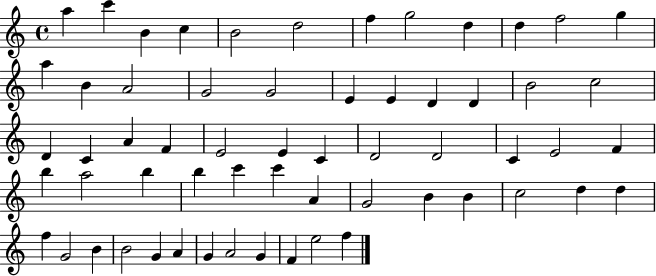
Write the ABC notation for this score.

X:1
T:
M:C
L:1/8
K:C
a2 c'2 B2 c2 | B4 d4 | f2 g4 d2 | d2 f4 g2 |
a2 B2 A4 | G4 G4 | E2 E2 D2 D2 | B4 c4 |
D2 C2 A2 F2 | E4 E2 C2 | D4 D4 | C2 E4 F2 |
b2 a4 b2 | b2 c'2 c'2 A2 | G4 B2 B2 | c4 d2 d2 |
f2 G4 B2 | B4 G2 A2 | G2 A4 G2 | F2 e4 f2 |]